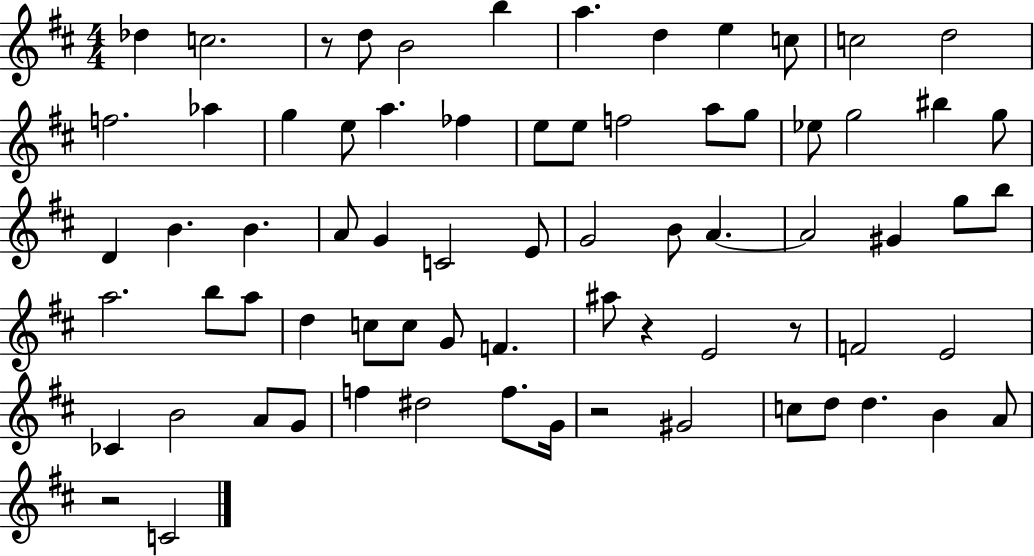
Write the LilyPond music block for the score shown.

{
  \clef treble
  \numericTimeSignature
  \time 4/4
  \key d \major
  des''4 c''2. | r8 d''8 b'2 b''4 | a''4. d''4 e''4 c''8 | c''2 d''2 | \break f''2. aes''4 | g''4 e''8 a''4. fes''4 | e''8 e''8 f''2 a''8 g''8 | ees''8 g''2 bis''4 g''8 | \break d'4 b'4. b'4. | a'8 g'4 c'2 e'8 | g'2 b'8 a'4.~ | a'2 gis'4 g''8 b''8 | \break a''2. b''8 a''8 | d''4 c''8 c''8 g'8 f'4. | ais''8 r4 e'2 r8 | f'2 e'2 | \break ces'4 b'2 a'8 g'8 | f''4 dis''2 f''8. g'16 | r2 gis'2 | c''8 d''8 d''4. b'4 a'8 | \break r2 c'2 | \bar "|."
}